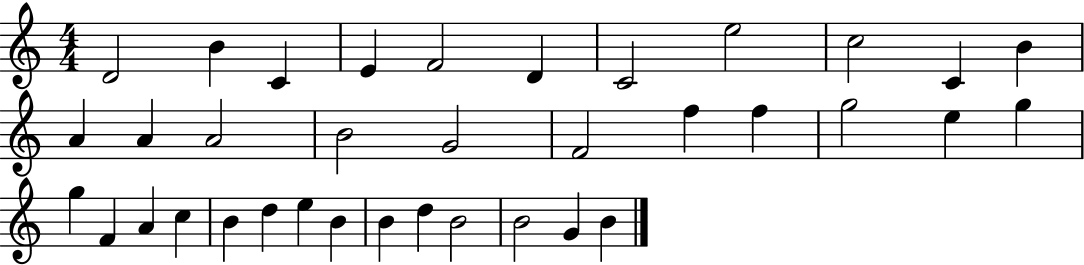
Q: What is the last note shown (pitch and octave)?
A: B4